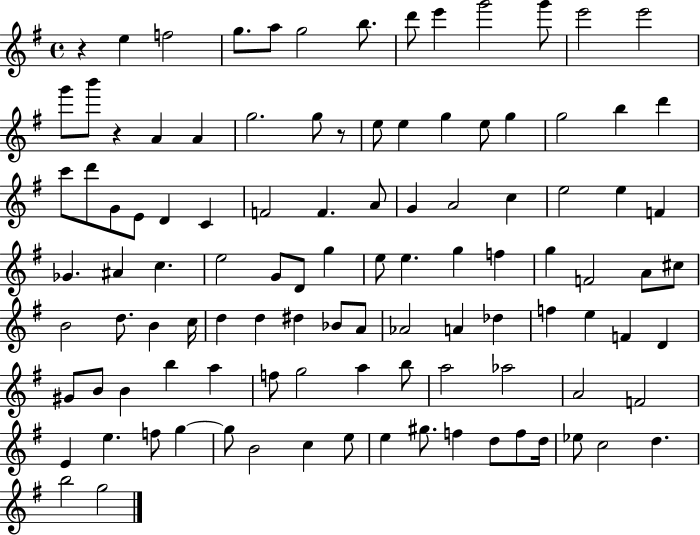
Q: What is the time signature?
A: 4/4